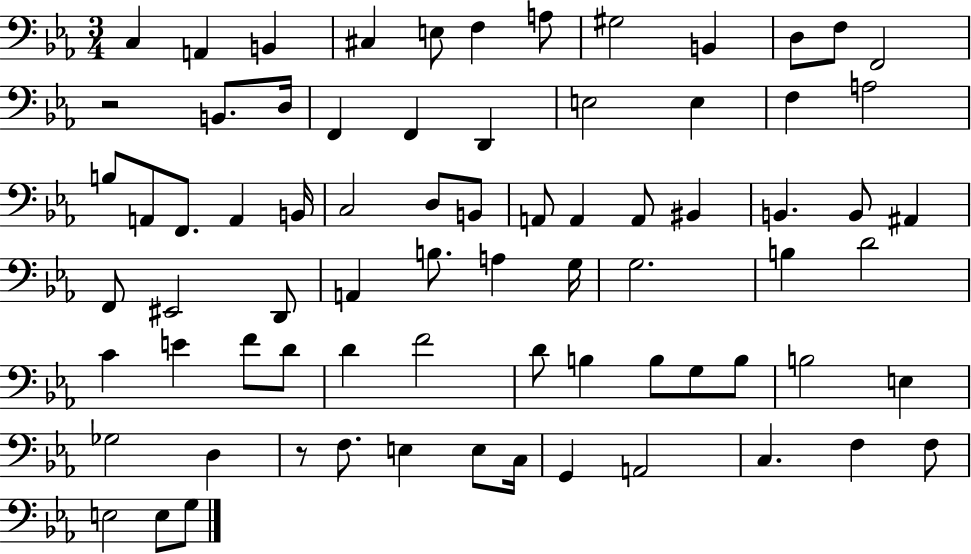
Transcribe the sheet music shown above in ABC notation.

X:1
T:
M:3/4
L:1/8
K:Eb clef=bass
C,2 =A,,2 =B,,2 | ^C,2 =E, F,2 =A, | ^G,4 =B,,2 | D, F, F,,4 |
z4 =B,,3/2 D,/2 | F,,2 F,,2 D,,2 | =E,4 =E,2 | F,2 =A,4 |
=B, =A,, F,,3/2 =A,,2 =B,,/2 | C,4 D, =B,, | =A,, =A,,2 =A,, ^B,,2 | =B,,3 =B,, ^A,,2 |
F,, ^E,,4 D,, | =A,,2 =B,3/2 =A,2 G,/2 | G,6 | =B,2 D4 |
C2 =E2 F D | D2 F4 | D =B,2 =B, G, =B, | =B,4 =E,2 |
_G,4 D,2 | z F,3/2 =E,2 =E, C,/2 | G,,2 =A,,4 | C,3 F,2 F, |
=E,4 =E, G, |]